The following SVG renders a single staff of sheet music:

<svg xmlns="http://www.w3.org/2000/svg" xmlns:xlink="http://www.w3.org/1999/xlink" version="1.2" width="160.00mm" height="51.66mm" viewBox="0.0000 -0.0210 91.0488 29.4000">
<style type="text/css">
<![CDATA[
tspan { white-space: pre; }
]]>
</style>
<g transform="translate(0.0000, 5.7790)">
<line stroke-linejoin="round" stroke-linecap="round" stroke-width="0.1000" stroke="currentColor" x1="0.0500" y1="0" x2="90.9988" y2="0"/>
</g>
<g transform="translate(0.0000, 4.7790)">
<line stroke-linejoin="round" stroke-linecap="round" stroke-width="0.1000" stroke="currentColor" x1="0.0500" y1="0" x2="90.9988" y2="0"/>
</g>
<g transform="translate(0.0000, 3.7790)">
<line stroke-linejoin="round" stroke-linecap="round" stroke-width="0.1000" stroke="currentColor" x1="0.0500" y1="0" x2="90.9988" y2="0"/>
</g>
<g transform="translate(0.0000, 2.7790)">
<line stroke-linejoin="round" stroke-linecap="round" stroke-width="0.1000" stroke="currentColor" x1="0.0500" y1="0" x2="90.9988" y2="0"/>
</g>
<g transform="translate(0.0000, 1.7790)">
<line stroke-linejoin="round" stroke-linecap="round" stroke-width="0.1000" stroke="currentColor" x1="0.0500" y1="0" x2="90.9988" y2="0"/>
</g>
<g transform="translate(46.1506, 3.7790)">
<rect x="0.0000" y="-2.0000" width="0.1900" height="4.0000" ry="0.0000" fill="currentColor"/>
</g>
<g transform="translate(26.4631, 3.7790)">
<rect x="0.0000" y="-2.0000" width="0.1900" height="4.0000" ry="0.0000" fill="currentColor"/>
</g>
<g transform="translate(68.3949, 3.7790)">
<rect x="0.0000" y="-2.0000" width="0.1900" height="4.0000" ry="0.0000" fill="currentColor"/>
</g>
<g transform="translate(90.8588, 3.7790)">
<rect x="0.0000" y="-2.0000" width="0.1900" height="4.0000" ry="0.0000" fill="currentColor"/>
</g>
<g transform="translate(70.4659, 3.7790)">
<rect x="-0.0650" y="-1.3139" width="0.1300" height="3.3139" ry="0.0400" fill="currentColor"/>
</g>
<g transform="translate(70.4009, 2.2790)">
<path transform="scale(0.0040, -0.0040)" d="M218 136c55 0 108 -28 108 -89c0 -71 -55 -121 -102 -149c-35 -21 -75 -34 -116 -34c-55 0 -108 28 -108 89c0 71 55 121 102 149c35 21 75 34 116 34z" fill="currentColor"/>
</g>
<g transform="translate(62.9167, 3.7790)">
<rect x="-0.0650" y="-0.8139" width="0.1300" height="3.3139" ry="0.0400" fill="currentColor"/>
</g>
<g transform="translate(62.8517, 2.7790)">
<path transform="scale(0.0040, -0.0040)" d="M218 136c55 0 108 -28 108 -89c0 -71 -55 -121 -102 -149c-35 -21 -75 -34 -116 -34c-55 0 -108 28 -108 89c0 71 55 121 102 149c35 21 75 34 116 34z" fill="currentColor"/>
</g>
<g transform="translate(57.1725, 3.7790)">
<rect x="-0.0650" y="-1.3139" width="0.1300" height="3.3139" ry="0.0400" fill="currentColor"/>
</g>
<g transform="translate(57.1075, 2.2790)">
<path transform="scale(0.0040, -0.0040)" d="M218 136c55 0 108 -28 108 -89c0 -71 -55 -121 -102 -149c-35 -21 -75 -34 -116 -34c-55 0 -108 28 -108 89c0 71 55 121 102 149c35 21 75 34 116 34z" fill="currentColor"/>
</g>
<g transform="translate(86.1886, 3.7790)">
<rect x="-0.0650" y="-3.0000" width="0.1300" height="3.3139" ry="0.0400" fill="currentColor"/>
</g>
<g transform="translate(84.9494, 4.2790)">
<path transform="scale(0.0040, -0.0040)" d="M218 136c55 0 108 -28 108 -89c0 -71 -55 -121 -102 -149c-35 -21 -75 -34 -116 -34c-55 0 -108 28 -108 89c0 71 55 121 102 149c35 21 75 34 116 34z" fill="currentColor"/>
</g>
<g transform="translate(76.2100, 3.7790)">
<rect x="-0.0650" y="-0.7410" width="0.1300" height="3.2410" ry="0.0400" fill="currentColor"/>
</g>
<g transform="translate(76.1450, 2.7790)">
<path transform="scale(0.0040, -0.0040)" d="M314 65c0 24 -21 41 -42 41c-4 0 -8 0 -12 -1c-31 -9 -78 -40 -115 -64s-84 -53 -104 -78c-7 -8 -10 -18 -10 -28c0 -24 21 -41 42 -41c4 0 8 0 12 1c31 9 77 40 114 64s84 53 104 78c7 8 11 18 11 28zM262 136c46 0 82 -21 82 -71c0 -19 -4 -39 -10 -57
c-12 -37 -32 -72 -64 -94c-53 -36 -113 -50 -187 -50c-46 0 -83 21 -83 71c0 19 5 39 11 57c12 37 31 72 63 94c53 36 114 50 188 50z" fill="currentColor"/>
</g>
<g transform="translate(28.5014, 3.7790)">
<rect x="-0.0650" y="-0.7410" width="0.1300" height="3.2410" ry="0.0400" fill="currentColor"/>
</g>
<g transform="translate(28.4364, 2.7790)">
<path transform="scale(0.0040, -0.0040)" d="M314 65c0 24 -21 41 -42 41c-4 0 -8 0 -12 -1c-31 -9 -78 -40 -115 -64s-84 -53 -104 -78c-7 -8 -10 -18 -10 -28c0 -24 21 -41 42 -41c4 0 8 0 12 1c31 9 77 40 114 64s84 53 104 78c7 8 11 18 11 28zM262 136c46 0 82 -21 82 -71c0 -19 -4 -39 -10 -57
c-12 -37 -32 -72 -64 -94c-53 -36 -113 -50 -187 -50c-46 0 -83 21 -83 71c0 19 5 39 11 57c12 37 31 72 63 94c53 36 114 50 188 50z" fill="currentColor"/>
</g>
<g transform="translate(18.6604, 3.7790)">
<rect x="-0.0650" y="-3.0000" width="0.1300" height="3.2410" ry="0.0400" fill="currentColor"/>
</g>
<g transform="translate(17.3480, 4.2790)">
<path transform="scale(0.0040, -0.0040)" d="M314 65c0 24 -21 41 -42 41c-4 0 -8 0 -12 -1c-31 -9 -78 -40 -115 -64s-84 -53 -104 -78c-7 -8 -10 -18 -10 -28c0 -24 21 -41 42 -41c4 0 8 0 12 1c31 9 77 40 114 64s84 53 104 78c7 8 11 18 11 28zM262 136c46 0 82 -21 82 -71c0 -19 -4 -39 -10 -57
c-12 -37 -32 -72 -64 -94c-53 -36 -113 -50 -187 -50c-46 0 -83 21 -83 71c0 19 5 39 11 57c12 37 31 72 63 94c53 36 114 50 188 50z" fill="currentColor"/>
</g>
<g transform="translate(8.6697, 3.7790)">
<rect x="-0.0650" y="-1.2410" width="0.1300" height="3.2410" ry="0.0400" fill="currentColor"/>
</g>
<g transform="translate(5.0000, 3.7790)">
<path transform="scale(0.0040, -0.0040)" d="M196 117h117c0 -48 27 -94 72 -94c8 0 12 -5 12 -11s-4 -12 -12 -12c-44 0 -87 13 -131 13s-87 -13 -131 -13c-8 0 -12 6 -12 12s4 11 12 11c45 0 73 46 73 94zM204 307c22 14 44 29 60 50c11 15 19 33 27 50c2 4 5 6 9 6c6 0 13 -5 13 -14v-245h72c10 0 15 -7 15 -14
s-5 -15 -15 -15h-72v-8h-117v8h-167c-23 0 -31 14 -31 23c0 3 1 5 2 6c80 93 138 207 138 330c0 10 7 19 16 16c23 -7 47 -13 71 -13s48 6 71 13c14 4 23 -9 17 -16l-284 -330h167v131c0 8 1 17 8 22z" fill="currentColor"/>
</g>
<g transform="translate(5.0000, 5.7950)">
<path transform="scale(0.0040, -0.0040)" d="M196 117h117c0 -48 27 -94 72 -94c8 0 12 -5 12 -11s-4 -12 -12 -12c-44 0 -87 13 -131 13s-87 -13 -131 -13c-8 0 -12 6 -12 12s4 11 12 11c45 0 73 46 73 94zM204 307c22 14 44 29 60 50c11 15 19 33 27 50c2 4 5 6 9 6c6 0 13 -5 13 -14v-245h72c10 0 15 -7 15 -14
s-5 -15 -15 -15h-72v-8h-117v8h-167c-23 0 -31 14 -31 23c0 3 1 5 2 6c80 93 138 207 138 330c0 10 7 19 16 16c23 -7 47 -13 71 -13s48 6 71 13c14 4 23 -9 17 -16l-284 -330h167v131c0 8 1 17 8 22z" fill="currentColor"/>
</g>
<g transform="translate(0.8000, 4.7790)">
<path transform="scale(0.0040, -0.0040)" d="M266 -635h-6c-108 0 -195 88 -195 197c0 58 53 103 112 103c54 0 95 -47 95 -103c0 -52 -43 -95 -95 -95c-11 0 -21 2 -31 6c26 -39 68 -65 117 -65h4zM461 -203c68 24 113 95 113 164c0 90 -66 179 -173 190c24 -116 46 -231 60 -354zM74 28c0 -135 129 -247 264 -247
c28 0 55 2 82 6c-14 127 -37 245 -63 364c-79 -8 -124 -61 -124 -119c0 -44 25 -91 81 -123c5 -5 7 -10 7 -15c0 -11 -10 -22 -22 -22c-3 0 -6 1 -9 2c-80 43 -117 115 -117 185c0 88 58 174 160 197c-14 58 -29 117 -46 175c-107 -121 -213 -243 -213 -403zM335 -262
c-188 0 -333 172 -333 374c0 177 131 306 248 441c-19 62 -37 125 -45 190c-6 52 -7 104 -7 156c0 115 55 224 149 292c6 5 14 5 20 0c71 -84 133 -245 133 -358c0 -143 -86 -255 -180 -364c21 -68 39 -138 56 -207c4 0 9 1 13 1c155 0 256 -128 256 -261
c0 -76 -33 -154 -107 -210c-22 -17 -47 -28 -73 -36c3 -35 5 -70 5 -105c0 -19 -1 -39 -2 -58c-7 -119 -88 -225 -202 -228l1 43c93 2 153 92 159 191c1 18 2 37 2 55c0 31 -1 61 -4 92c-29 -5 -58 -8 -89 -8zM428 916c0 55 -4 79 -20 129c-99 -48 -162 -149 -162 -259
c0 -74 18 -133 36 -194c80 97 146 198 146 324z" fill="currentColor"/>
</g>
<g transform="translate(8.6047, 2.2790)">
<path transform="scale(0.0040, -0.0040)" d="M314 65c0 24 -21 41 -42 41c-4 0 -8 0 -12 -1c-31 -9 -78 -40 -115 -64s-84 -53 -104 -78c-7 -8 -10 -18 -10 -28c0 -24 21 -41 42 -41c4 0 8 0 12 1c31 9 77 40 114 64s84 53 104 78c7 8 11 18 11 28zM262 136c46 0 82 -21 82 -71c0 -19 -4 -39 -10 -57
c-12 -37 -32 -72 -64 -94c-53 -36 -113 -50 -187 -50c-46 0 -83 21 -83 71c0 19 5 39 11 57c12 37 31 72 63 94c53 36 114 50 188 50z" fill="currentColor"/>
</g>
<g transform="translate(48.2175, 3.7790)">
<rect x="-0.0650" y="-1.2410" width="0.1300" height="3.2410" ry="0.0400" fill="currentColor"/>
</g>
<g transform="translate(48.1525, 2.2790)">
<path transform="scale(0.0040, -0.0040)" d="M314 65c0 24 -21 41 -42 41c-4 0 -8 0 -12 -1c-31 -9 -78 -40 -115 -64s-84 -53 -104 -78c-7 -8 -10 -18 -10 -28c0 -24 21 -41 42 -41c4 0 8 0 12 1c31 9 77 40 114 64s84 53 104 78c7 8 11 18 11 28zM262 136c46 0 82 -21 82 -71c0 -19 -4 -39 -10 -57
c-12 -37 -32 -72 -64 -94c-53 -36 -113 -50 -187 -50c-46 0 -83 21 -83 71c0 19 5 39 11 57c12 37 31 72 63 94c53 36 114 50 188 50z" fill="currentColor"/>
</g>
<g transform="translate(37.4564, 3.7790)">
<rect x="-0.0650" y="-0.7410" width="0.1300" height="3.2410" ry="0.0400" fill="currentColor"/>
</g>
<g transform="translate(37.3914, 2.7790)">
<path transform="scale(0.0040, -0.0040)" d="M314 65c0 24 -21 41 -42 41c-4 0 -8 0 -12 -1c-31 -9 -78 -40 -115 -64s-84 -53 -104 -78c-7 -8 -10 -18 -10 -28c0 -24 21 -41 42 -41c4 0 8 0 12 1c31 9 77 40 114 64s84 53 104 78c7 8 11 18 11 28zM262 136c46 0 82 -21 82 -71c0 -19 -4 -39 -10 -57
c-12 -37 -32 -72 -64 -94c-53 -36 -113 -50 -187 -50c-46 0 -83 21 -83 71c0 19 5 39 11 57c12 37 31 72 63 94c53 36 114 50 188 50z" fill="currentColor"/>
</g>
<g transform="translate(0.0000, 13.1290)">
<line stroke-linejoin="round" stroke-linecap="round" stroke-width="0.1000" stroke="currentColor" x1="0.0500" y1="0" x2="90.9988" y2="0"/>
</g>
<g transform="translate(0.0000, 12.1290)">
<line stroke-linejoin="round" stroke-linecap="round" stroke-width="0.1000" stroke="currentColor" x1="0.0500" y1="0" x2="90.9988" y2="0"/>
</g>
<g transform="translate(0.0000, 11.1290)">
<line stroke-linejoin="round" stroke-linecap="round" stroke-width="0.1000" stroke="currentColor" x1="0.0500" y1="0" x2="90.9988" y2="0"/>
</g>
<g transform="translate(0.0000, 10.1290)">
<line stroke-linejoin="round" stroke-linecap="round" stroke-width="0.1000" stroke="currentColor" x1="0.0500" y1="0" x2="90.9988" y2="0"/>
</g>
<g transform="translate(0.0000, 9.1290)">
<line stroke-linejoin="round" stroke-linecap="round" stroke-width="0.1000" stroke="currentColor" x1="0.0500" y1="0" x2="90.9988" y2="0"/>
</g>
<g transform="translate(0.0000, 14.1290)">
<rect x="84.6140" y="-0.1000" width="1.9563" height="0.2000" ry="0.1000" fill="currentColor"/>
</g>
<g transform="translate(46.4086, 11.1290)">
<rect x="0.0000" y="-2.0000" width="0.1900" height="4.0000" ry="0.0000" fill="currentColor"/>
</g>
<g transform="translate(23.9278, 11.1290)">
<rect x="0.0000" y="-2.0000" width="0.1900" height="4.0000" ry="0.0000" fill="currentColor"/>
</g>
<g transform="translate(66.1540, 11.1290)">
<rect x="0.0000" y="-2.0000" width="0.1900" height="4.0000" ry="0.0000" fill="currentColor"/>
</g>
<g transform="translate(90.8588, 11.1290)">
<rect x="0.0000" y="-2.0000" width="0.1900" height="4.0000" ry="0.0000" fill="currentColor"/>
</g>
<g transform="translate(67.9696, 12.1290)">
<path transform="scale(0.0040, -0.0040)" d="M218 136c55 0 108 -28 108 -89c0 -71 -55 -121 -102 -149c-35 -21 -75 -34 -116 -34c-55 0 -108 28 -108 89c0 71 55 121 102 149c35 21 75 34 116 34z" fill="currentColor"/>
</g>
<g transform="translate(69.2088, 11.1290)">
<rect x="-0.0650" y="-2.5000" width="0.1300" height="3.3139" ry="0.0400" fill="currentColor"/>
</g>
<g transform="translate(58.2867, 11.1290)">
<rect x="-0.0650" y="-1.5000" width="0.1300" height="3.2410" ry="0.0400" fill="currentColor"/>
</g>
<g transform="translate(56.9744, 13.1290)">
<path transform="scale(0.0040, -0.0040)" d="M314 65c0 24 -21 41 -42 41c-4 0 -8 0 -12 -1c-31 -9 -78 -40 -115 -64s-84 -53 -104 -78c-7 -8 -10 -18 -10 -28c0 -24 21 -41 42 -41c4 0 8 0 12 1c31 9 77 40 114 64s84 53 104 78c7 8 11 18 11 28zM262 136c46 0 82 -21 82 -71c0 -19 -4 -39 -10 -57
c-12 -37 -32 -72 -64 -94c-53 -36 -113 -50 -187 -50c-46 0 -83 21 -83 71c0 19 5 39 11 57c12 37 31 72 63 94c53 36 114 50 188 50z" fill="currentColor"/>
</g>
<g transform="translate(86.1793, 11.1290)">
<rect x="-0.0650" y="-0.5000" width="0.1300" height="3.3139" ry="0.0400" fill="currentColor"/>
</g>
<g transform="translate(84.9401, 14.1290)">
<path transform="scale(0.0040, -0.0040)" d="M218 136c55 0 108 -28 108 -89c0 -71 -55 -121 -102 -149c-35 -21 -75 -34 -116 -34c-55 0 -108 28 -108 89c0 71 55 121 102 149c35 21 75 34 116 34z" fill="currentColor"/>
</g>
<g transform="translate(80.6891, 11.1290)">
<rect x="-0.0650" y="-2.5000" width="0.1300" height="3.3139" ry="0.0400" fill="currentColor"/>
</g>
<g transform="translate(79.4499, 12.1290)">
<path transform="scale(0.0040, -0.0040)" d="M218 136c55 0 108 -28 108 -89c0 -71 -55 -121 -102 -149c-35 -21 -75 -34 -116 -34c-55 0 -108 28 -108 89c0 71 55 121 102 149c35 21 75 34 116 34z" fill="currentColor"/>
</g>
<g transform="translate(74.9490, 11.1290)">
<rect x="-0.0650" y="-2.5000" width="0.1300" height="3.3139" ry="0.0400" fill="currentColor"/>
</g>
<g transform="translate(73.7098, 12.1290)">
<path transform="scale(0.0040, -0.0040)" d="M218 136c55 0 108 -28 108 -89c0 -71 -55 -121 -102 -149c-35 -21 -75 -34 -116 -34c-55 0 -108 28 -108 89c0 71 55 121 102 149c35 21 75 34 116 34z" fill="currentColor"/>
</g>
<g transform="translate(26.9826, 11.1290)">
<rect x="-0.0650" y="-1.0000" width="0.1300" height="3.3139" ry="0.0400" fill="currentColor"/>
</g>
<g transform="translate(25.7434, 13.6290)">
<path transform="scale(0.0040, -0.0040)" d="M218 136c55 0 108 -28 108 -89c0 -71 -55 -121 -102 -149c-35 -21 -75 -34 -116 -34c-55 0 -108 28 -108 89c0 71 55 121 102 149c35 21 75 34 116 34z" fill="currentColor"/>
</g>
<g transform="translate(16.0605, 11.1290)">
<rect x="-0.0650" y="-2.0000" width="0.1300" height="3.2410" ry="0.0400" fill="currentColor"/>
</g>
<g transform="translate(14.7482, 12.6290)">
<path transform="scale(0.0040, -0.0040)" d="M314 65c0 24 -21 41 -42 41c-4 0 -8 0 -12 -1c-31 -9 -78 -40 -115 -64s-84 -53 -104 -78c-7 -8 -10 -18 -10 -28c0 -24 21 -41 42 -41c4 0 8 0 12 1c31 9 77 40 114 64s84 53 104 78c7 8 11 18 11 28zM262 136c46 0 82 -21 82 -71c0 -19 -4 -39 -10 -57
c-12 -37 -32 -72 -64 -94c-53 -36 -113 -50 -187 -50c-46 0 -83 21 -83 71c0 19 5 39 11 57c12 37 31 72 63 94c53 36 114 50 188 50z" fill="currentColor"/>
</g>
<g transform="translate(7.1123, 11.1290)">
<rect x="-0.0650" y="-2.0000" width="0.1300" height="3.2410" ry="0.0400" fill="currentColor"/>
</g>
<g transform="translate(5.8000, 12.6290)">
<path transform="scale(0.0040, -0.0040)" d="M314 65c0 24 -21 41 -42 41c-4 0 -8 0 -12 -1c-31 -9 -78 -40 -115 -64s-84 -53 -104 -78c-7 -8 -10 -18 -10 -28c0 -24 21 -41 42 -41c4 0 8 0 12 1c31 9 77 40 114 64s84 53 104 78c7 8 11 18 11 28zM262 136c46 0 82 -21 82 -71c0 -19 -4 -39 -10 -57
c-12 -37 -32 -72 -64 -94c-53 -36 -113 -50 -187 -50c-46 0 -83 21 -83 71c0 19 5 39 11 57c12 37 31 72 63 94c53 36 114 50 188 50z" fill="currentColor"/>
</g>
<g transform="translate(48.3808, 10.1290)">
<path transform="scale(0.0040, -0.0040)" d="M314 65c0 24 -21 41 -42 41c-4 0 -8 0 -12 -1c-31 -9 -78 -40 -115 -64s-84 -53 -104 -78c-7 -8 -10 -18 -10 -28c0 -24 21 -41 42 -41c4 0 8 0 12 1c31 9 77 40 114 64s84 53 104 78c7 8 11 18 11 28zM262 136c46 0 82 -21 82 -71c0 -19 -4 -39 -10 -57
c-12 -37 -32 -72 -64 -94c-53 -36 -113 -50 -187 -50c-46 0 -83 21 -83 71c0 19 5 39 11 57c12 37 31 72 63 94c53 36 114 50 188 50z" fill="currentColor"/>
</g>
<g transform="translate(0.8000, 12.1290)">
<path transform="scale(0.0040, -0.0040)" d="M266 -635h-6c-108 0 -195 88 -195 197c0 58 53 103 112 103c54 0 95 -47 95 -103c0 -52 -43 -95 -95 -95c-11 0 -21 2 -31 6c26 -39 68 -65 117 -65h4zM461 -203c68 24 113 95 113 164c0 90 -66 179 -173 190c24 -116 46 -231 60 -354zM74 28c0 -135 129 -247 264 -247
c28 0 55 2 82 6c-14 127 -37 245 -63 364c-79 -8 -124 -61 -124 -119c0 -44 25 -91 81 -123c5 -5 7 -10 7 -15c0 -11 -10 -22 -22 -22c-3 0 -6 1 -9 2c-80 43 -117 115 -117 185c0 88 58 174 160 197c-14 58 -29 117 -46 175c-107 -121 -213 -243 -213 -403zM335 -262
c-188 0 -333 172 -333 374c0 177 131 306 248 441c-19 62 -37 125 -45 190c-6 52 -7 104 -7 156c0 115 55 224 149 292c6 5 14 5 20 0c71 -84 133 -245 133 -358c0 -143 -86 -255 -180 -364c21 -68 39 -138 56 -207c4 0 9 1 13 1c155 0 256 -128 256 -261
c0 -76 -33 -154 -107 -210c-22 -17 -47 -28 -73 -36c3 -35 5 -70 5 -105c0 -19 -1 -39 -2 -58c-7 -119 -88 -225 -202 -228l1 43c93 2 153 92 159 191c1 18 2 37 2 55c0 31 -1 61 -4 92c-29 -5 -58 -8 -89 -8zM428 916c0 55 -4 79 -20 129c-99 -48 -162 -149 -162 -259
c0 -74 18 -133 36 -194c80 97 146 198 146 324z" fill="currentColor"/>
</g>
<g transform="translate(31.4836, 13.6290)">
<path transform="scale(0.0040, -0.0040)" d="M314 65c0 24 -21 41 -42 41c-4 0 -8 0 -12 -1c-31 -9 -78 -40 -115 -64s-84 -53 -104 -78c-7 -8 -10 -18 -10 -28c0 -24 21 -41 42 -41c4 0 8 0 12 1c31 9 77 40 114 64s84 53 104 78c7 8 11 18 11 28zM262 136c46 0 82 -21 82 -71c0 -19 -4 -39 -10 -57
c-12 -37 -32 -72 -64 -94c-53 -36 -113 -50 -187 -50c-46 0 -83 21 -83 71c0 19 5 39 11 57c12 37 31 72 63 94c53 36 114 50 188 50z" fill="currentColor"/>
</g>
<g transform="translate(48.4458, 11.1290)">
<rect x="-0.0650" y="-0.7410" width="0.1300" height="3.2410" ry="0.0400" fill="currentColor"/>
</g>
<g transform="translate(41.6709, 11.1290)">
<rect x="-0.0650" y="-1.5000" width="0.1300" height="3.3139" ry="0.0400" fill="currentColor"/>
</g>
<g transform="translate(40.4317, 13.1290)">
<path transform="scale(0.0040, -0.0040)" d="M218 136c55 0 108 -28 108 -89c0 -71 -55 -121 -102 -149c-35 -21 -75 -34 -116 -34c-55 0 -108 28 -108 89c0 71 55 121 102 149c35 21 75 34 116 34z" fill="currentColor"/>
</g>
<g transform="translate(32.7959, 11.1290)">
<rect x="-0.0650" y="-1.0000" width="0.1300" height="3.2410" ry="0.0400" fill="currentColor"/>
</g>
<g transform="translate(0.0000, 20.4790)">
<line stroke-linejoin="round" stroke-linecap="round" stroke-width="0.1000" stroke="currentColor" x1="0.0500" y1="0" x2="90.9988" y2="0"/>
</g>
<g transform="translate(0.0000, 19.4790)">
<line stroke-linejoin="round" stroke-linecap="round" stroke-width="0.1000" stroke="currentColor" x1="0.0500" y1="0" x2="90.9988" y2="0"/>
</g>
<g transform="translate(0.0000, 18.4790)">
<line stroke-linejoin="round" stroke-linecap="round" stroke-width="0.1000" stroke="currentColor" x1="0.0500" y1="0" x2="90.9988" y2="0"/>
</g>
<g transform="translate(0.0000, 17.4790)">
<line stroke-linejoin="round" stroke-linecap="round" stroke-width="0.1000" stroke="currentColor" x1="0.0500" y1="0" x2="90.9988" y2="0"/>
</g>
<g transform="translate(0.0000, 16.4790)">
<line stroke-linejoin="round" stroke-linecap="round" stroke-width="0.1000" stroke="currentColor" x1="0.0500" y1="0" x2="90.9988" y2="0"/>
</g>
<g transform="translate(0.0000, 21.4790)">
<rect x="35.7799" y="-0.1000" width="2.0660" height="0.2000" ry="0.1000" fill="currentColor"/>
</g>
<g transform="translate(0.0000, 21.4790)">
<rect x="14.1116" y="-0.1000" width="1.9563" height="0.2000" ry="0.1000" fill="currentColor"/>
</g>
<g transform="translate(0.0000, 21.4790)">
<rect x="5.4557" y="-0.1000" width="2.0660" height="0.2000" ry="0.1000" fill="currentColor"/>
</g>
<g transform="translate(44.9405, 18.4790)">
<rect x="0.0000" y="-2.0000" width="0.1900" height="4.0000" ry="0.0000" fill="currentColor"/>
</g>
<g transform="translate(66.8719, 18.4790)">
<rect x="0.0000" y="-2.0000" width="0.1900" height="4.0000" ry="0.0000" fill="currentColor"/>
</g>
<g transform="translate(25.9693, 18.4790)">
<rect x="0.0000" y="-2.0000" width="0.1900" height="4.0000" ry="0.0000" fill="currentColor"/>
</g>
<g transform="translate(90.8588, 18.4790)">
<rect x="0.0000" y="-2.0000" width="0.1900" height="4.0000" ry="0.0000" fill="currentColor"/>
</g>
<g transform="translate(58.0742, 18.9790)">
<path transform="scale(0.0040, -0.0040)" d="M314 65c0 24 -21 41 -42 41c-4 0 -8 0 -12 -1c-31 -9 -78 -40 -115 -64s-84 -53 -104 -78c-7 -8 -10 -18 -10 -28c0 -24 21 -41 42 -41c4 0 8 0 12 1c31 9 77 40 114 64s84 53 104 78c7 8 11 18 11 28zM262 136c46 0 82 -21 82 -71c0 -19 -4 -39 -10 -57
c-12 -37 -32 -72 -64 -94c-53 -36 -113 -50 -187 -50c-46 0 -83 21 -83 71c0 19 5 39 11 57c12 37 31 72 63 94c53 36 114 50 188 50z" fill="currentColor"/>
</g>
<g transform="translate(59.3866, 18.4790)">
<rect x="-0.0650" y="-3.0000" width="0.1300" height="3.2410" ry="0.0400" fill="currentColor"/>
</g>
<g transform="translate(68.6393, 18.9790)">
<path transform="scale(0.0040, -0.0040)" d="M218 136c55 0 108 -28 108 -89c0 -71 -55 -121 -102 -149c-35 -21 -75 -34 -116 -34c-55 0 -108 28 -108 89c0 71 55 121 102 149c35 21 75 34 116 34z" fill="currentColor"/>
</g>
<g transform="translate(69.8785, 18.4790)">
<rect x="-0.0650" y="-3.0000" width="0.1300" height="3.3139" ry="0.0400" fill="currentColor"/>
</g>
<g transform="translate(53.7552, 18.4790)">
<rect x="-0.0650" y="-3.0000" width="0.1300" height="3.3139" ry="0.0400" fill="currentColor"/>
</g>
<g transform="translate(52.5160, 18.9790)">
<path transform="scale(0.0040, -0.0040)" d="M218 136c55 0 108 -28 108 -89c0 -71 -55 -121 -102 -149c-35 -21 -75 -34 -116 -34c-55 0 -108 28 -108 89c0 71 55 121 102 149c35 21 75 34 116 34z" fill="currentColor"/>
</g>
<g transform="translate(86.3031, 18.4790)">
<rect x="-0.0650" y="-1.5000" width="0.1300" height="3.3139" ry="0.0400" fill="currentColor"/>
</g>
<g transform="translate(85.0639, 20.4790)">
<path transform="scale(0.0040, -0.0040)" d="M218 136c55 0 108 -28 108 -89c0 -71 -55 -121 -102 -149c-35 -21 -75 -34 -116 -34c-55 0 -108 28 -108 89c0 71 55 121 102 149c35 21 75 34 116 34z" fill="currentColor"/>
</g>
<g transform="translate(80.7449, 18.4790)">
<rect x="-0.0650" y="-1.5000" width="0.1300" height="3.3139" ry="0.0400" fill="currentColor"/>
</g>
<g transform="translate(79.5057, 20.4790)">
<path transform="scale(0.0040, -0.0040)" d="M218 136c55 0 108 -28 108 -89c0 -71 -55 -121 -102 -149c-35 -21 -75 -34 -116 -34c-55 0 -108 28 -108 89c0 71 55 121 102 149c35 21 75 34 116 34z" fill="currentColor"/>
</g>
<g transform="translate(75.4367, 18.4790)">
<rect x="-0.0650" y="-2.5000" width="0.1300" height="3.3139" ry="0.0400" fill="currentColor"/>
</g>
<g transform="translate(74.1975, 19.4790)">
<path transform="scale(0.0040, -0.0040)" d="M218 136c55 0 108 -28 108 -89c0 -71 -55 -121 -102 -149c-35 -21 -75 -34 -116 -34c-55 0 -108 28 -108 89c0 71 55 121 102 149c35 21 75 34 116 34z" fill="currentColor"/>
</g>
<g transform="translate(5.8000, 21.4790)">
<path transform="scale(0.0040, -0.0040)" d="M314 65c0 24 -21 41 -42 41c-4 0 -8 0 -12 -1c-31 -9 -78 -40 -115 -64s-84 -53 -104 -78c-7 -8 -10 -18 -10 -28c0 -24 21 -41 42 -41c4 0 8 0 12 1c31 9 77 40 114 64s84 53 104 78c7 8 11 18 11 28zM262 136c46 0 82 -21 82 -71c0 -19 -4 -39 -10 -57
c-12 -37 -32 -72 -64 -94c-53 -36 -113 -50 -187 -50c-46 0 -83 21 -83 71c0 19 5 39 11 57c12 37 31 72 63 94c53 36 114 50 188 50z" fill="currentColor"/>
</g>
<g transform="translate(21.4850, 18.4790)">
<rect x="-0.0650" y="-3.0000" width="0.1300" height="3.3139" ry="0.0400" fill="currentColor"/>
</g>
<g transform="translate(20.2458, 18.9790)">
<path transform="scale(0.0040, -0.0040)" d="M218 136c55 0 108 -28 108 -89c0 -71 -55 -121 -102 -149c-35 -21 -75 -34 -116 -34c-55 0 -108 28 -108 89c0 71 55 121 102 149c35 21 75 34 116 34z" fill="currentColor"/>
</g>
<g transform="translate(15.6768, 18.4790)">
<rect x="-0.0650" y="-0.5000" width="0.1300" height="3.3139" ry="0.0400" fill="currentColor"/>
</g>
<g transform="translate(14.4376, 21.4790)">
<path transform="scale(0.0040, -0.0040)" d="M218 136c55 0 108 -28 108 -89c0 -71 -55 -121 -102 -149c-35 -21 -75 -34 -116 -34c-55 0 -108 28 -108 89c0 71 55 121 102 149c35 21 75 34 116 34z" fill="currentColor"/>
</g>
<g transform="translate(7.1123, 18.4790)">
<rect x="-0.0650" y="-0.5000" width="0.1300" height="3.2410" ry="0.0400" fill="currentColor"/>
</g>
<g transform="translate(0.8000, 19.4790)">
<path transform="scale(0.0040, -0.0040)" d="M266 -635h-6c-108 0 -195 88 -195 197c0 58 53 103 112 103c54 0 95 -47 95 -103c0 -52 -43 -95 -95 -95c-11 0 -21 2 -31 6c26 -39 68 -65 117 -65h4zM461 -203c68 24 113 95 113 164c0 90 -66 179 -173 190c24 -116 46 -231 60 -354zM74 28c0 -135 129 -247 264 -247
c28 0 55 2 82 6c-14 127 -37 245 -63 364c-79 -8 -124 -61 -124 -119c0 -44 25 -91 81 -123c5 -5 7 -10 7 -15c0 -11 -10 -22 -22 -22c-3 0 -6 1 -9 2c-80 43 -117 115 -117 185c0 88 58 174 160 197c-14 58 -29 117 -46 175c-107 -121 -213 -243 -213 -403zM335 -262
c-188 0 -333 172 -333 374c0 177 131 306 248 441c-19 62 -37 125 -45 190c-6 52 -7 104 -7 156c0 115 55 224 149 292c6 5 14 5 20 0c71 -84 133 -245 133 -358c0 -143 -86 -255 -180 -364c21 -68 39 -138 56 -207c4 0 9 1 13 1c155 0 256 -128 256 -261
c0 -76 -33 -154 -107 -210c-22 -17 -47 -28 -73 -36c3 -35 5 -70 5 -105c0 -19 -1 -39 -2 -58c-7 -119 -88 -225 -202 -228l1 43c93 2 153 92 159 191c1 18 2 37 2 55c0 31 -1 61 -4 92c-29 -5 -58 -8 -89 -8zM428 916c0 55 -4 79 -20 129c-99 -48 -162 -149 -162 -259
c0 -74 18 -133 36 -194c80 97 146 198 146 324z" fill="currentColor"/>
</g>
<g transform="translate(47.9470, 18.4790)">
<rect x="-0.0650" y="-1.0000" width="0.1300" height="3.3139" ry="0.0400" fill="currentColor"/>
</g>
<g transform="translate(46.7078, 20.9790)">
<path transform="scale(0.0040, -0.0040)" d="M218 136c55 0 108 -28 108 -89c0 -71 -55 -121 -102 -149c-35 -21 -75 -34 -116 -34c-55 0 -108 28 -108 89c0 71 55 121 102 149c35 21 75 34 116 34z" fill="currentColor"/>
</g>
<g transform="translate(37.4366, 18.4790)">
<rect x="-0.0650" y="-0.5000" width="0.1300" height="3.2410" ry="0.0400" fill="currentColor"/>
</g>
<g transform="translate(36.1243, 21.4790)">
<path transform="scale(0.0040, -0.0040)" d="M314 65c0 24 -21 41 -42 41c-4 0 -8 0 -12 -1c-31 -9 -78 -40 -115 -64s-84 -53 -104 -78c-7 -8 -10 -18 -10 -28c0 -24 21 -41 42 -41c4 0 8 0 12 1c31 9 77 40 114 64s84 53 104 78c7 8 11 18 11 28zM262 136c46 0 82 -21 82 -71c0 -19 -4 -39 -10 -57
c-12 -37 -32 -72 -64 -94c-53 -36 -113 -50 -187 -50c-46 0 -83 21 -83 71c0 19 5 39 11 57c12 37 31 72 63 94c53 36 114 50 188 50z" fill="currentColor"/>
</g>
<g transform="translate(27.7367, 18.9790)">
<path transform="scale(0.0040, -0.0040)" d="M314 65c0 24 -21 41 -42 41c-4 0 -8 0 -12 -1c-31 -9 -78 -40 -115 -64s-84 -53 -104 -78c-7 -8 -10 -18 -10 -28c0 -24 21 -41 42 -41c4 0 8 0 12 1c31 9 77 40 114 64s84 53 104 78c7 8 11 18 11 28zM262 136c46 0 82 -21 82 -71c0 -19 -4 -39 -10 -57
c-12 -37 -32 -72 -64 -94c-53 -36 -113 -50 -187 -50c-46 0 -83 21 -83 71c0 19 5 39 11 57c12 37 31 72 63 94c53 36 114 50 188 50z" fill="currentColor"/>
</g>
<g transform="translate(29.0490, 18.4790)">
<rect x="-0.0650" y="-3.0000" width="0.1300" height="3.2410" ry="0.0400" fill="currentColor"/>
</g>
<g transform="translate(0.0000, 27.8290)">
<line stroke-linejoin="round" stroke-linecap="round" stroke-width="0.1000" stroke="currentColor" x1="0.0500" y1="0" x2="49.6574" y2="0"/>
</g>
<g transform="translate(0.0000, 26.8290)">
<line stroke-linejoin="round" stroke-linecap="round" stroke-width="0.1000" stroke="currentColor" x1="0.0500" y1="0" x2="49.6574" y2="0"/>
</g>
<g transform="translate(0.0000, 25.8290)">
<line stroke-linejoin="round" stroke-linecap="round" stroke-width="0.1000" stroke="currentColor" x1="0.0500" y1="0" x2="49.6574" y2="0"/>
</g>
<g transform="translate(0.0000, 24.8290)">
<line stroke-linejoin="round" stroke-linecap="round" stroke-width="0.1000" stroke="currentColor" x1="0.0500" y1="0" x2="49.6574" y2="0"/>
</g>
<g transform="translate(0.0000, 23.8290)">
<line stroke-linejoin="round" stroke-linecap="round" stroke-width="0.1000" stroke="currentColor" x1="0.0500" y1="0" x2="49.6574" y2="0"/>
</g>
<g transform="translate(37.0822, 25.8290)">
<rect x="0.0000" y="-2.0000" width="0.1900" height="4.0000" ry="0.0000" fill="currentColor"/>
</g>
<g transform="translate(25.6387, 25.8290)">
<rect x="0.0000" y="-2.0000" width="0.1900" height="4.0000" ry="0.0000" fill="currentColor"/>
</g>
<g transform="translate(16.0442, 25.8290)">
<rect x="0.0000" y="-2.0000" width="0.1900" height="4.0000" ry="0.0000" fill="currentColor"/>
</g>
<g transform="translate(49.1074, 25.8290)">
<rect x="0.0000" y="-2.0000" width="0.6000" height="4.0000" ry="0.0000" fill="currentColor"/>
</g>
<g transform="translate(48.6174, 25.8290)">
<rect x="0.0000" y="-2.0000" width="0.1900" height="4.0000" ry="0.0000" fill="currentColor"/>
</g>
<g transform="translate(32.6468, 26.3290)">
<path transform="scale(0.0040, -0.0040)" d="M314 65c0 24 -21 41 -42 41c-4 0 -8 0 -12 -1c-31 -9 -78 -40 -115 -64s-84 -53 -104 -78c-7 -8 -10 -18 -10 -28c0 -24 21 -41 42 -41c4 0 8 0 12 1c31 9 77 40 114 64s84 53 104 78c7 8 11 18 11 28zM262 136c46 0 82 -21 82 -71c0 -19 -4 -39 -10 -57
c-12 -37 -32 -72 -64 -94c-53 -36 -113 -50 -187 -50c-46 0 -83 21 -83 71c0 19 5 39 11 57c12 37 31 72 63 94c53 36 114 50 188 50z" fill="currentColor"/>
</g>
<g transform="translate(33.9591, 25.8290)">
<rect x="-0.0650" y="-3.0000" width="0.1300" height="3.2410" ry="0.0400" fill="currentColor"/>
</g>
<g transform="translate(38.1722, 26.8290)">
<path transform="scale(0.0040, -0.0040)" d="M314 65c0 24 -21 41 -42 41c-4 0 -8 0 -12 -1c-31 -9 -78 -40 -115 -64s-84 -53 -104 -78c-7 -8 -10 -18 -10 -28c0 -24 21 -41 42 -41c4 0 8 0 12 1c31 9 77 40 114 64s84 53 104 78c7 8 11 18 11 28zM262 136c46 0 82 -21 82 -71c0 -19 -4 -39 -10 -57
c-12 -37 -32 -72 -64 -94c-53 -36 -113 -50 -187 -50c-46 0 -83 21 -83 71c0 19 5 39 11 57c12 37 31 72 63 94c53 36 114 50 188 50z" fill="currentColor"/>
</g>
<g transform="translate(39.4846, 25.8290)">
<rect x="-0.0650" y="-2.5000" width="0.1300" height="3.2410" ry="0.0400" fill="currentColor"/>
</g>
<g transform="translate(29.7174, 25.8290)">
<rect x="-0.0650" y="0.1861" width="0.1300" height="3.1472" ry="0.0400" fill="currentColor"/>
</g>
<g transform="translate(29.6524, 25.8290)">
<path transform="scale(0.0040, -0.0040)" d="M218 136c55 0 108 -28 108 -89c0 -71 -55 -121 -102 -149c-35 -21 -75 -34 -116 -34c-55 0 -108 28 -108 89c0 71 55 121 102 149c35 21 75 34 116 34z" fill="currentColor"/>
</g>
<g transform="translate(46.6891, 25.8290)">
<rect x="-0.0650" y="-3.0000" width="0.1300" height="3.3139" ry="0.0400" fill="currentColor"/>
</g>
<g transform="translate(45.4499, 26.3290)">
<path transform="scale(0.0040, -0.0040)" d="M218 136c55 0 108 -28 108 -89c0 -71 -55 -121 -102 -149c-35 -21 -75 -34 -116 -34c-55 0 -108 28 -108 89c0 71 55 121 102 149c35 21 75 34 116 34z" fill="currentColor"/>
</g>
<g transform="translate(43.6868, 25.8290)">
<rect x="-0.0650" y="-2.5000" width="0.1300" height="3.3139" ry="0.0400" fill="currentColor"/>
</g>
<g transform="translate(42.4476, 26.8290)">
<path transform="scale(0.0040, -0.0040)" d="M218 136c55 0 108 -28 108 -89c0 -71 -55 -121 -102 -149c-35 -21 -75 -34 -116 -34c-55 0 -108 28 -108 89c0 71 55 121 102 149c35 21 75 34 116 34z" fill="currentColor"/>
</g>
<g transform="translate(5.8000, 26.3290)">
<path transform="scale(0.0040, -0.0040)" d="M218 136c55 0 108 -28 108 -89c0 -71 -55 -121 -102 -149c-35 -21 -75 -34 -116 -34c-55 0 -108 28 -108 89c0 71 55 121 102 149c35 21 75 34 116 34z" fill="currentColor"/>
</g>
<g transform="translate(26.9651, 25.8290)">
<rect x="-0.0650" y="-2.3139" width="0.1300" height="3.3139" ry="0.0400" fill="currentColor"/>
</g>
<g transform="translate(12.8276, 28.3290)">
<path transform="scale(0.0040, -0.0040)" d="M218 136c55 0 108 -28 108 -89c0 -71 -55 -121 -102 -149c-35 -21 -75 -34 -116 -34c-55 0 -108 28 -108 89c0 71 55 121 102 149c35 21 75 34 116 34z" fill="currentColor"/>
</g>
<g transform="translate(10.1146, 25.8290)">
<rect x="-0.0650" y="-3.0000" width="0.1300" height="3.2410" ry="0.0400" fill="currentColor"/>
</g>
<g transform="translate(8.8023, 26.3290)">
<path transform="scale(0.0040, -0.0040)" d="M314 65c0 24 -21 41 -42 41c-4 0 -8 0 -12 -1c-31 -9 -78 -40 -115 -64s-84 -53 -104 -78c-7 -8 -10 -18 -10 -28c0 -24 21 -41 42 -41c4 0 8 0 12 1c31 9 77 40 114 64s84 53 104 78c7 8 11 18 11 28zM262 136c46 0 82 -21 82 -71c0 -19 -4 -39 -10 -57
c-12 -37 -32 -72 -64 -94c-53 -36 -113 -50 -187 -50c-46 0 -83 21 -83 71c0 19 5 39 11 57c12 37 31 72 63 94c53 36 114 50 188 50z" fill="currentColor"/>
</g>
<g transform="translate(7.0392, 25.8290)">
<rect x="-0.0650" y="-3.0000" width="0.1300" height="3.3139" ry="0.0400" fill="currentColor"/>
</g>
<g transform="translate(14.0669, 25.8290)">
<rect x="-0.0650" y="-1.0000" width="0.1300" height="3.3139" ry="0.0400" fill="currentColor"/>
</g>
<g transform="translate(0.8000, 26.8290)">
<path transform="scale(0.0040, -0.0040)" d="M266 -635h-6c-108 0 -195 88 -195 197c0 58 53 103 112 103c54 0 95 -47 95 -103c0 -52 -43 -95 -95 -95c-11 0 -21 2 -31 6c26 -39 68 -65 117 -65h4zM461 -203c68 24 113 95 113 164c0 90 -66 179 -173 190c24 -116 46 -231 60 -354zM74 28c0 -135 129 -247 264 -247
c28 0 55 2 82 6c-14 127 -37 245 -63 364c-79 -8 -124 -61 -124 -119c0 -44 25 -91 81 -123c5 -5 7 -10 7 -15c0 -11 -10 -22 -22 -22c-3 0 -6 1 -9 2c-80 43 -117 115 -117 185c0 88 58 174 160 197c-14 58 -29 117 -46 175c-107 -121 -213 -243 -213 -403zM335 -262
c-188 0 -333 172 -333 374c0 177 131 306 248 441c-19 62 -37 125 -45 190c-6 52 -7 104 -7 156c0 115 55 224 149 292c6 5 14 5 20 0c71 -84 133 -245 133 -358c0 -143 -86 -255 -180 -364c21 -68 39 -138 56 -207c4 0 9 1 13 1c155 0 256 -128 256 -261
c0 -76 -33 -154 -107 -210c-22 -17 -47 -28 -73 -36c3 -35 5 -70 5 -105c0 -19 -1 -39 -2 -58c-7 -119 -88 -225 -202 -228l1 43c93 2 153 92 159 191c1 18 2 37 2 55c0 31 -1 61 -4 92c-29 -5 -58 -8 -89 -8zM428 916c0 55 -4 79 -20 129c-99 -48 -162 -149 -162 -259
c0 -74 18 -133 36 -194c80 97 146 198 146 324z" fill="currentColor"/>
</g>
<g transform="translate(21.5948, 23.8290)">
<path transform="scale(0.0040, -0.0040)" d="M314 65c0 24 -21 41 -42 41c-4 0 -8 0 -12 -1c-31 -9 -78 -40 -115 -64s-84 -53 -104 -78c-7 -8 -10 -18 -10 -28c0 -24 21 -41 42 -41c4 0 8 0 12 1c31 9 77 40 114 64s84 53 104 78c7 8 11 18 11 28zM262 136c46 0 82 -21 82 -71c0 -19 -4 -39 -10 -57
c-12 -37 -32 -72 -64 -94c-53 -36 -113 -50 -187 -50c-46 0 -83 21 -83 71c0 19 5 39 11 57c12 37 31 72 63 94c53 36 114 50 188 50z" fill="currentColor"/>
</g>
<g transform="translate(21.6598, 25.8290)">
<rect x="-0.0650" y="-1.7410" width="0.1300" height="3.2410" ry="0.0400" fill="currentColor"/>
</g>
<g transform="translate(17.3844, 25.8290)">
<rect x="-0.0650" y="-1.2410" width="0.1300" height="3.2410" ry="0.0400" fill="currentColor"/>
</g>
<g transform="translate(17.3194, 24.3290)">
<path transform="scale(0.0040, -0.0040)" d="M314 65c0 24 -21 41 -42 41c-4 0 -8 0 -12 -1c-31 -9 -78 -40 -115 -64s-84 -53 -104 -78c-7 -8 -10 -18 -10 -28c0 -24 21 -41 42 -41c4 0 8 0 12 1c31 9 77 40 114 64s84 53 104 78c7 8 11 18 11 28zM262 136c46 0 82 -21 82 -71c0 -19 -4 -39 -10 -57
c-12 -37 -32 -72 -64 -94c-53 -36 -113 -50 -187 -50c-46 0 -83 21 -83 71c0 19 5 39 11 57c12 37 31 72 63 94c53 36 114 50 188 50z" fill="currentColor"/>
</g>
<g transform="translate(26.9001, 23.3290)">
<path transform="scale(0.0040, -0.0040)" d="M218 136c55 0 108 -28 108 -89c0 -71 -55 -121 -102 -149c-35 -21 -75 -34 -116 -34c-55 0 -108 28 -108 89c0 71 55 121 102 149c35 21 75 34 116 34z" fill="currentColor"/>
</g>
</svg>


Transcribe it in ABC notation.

X:1
T:
M:4/4
L:1/8
K:C
e4 A4 | d4 d4 | e4 e2 d2 | e2 d4 A2 |
F4 F4 | D2 D4 E2 | d4 E4 | G2 G2 G2 C2 |
C4 C2 A2 | A4 C4 | D2 A2 A4 | A2 G2 E2 E2 |
A2 A4 D2 | e4 f4 | g2 B2 A4 | G4 G2 A2 |]